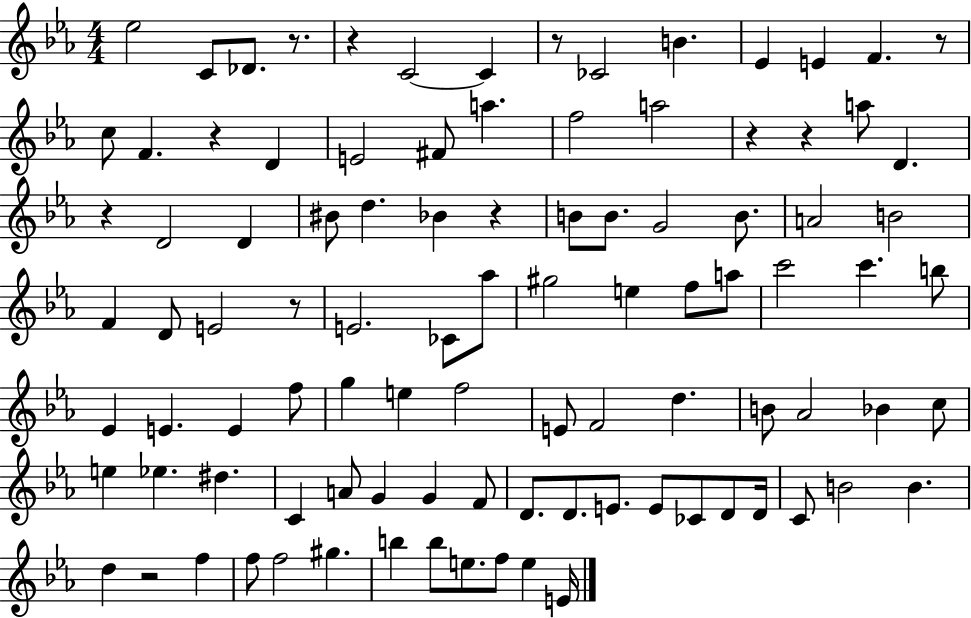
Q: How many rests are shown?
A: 11